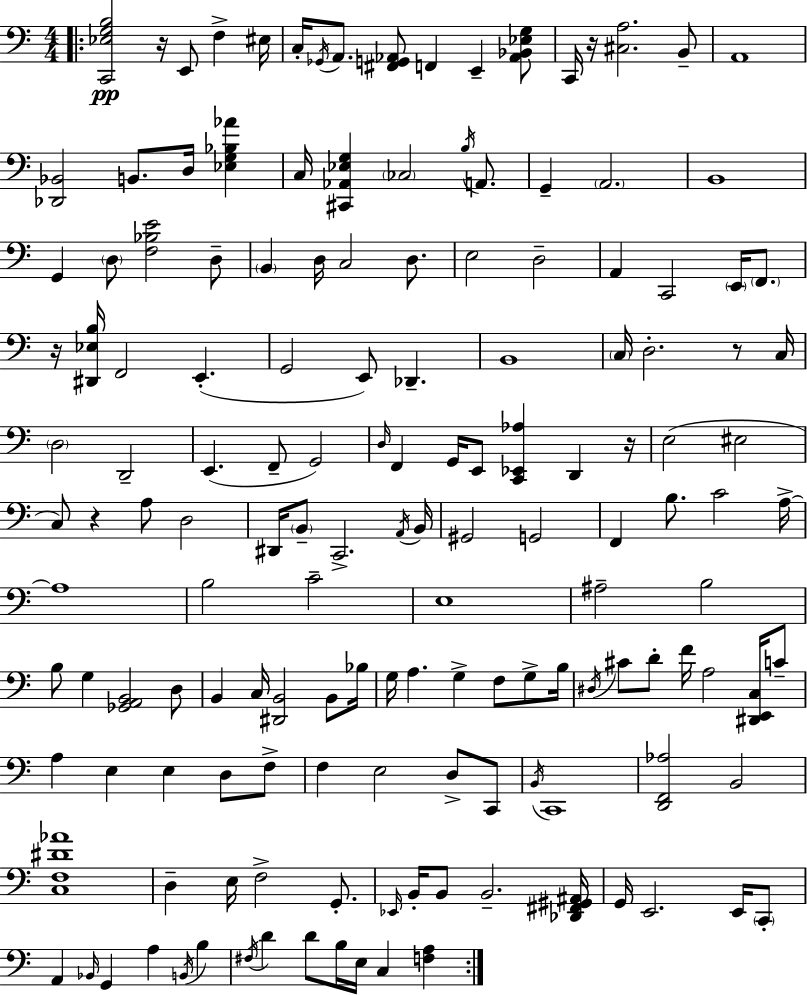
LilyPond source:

{
  \clef bass
  \numericTimeSignature
  \time 4/4
  \key c \major
  \repeat volta 2 { \bar ".|:" <c, ees g b>2\pp r16 e,8 f4-> eis16 | c16-. \acciaccatura { ges,16 } a,8. <fis, g, aes,>8 f,4 e,4-- <aes, bes, ees g>8 | c,16 r16 <cis a>2. b,8-- | a,1 | \break <des, bes,>2 b,8. d16 <ees g bes aes'>4 | c16 <cis, aes, ees g>4 \parenthesize ces2 \acciaccatura { b16 } a,8. | g,4-- \parenthesize a,2. | b,1 | \break g,4 \parenthesize d8 <f bes e'>2 d8-- | \parenthesize b,4 d16 c2 d8. | e2 d2-- | a,4 c,2 \parenthesize e,16 \parenthesize f,8. | \break r16 <dis, ees b>16 f,2 e,4.-.( | g,2 e,8) des,4.-- | b,1 | \parenthesize c16 d2.-. r8 c16 | \break \parenthesize d2 d,2-- | e,4.( f,8-- g,2) | \grace { d16 } f,4 g,16 e,8 <c, ees, aes>4 d,4 r16 | e2( eis2 | \break c8) r4 a8 d2 | dis,16 \parenthesize b,8-- c,2.-> \acciaccatura { a,16 } b,16 | gis,2 g,2 | f,4 b8. c'2 a16->~ | \break a1 | b2 c'2-- | e1 | ais2-- b2 | \break b8 g4 <ges, a, b,>2 d8 | b,4 c16 <dis, b,>2 b,8 bes16 | g16 a4. g4-> f8 g8-> b16 | \acciaccatura { dis16 } cis'8 d'8-. f'16 a2 <dis, e, c>16 c'8-- | \break a4 e4 e4 d8 f8-> | f4 e2 d8-> c,8 | \acciaccatura { b,16 } c,1 | <d, f, aes>2 b,2 | \break <c f dis' aes'>1 | d4-- e16 f2-> g,8.-. | \grace { ees,16 } b,16-. b,8 b,2.-- <des, fis, gis, ais,>16 | g,16 e,2. e,16 \parenthesize c,8-. | \break a,4 \grace { bes,16 } g,4 a4 \acciaccatura { b,16 } b4 | \acciaccatura { fis16 } d'4 d'8 b16 e16 c4 <f a>4 | }
}